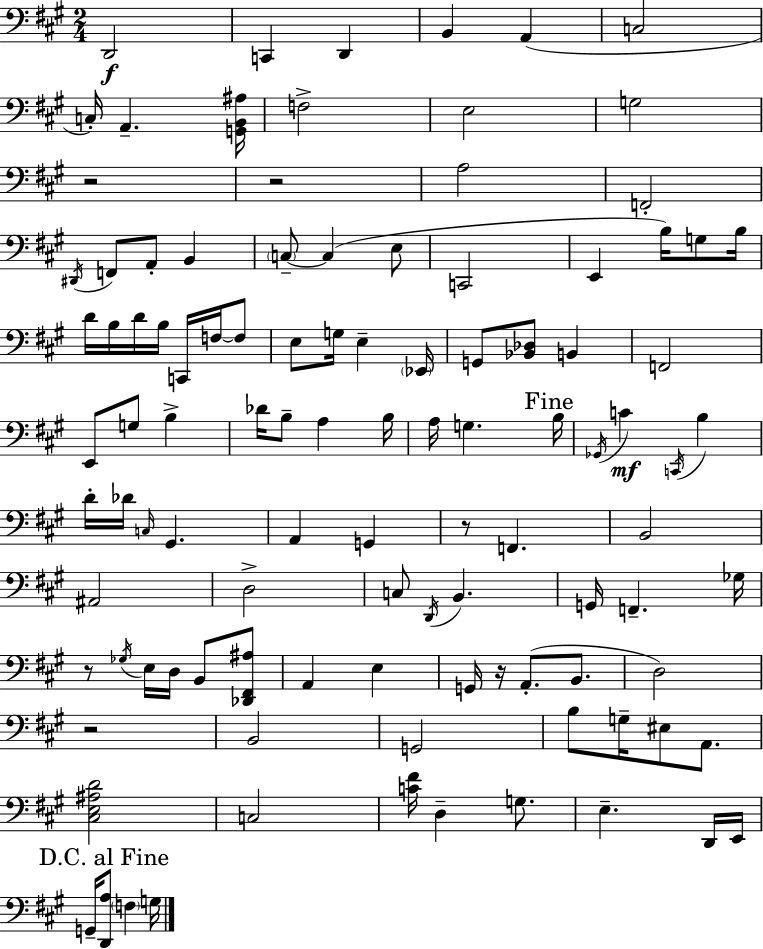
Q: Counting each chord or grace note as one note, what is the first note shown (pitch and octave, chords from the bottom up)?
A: D2